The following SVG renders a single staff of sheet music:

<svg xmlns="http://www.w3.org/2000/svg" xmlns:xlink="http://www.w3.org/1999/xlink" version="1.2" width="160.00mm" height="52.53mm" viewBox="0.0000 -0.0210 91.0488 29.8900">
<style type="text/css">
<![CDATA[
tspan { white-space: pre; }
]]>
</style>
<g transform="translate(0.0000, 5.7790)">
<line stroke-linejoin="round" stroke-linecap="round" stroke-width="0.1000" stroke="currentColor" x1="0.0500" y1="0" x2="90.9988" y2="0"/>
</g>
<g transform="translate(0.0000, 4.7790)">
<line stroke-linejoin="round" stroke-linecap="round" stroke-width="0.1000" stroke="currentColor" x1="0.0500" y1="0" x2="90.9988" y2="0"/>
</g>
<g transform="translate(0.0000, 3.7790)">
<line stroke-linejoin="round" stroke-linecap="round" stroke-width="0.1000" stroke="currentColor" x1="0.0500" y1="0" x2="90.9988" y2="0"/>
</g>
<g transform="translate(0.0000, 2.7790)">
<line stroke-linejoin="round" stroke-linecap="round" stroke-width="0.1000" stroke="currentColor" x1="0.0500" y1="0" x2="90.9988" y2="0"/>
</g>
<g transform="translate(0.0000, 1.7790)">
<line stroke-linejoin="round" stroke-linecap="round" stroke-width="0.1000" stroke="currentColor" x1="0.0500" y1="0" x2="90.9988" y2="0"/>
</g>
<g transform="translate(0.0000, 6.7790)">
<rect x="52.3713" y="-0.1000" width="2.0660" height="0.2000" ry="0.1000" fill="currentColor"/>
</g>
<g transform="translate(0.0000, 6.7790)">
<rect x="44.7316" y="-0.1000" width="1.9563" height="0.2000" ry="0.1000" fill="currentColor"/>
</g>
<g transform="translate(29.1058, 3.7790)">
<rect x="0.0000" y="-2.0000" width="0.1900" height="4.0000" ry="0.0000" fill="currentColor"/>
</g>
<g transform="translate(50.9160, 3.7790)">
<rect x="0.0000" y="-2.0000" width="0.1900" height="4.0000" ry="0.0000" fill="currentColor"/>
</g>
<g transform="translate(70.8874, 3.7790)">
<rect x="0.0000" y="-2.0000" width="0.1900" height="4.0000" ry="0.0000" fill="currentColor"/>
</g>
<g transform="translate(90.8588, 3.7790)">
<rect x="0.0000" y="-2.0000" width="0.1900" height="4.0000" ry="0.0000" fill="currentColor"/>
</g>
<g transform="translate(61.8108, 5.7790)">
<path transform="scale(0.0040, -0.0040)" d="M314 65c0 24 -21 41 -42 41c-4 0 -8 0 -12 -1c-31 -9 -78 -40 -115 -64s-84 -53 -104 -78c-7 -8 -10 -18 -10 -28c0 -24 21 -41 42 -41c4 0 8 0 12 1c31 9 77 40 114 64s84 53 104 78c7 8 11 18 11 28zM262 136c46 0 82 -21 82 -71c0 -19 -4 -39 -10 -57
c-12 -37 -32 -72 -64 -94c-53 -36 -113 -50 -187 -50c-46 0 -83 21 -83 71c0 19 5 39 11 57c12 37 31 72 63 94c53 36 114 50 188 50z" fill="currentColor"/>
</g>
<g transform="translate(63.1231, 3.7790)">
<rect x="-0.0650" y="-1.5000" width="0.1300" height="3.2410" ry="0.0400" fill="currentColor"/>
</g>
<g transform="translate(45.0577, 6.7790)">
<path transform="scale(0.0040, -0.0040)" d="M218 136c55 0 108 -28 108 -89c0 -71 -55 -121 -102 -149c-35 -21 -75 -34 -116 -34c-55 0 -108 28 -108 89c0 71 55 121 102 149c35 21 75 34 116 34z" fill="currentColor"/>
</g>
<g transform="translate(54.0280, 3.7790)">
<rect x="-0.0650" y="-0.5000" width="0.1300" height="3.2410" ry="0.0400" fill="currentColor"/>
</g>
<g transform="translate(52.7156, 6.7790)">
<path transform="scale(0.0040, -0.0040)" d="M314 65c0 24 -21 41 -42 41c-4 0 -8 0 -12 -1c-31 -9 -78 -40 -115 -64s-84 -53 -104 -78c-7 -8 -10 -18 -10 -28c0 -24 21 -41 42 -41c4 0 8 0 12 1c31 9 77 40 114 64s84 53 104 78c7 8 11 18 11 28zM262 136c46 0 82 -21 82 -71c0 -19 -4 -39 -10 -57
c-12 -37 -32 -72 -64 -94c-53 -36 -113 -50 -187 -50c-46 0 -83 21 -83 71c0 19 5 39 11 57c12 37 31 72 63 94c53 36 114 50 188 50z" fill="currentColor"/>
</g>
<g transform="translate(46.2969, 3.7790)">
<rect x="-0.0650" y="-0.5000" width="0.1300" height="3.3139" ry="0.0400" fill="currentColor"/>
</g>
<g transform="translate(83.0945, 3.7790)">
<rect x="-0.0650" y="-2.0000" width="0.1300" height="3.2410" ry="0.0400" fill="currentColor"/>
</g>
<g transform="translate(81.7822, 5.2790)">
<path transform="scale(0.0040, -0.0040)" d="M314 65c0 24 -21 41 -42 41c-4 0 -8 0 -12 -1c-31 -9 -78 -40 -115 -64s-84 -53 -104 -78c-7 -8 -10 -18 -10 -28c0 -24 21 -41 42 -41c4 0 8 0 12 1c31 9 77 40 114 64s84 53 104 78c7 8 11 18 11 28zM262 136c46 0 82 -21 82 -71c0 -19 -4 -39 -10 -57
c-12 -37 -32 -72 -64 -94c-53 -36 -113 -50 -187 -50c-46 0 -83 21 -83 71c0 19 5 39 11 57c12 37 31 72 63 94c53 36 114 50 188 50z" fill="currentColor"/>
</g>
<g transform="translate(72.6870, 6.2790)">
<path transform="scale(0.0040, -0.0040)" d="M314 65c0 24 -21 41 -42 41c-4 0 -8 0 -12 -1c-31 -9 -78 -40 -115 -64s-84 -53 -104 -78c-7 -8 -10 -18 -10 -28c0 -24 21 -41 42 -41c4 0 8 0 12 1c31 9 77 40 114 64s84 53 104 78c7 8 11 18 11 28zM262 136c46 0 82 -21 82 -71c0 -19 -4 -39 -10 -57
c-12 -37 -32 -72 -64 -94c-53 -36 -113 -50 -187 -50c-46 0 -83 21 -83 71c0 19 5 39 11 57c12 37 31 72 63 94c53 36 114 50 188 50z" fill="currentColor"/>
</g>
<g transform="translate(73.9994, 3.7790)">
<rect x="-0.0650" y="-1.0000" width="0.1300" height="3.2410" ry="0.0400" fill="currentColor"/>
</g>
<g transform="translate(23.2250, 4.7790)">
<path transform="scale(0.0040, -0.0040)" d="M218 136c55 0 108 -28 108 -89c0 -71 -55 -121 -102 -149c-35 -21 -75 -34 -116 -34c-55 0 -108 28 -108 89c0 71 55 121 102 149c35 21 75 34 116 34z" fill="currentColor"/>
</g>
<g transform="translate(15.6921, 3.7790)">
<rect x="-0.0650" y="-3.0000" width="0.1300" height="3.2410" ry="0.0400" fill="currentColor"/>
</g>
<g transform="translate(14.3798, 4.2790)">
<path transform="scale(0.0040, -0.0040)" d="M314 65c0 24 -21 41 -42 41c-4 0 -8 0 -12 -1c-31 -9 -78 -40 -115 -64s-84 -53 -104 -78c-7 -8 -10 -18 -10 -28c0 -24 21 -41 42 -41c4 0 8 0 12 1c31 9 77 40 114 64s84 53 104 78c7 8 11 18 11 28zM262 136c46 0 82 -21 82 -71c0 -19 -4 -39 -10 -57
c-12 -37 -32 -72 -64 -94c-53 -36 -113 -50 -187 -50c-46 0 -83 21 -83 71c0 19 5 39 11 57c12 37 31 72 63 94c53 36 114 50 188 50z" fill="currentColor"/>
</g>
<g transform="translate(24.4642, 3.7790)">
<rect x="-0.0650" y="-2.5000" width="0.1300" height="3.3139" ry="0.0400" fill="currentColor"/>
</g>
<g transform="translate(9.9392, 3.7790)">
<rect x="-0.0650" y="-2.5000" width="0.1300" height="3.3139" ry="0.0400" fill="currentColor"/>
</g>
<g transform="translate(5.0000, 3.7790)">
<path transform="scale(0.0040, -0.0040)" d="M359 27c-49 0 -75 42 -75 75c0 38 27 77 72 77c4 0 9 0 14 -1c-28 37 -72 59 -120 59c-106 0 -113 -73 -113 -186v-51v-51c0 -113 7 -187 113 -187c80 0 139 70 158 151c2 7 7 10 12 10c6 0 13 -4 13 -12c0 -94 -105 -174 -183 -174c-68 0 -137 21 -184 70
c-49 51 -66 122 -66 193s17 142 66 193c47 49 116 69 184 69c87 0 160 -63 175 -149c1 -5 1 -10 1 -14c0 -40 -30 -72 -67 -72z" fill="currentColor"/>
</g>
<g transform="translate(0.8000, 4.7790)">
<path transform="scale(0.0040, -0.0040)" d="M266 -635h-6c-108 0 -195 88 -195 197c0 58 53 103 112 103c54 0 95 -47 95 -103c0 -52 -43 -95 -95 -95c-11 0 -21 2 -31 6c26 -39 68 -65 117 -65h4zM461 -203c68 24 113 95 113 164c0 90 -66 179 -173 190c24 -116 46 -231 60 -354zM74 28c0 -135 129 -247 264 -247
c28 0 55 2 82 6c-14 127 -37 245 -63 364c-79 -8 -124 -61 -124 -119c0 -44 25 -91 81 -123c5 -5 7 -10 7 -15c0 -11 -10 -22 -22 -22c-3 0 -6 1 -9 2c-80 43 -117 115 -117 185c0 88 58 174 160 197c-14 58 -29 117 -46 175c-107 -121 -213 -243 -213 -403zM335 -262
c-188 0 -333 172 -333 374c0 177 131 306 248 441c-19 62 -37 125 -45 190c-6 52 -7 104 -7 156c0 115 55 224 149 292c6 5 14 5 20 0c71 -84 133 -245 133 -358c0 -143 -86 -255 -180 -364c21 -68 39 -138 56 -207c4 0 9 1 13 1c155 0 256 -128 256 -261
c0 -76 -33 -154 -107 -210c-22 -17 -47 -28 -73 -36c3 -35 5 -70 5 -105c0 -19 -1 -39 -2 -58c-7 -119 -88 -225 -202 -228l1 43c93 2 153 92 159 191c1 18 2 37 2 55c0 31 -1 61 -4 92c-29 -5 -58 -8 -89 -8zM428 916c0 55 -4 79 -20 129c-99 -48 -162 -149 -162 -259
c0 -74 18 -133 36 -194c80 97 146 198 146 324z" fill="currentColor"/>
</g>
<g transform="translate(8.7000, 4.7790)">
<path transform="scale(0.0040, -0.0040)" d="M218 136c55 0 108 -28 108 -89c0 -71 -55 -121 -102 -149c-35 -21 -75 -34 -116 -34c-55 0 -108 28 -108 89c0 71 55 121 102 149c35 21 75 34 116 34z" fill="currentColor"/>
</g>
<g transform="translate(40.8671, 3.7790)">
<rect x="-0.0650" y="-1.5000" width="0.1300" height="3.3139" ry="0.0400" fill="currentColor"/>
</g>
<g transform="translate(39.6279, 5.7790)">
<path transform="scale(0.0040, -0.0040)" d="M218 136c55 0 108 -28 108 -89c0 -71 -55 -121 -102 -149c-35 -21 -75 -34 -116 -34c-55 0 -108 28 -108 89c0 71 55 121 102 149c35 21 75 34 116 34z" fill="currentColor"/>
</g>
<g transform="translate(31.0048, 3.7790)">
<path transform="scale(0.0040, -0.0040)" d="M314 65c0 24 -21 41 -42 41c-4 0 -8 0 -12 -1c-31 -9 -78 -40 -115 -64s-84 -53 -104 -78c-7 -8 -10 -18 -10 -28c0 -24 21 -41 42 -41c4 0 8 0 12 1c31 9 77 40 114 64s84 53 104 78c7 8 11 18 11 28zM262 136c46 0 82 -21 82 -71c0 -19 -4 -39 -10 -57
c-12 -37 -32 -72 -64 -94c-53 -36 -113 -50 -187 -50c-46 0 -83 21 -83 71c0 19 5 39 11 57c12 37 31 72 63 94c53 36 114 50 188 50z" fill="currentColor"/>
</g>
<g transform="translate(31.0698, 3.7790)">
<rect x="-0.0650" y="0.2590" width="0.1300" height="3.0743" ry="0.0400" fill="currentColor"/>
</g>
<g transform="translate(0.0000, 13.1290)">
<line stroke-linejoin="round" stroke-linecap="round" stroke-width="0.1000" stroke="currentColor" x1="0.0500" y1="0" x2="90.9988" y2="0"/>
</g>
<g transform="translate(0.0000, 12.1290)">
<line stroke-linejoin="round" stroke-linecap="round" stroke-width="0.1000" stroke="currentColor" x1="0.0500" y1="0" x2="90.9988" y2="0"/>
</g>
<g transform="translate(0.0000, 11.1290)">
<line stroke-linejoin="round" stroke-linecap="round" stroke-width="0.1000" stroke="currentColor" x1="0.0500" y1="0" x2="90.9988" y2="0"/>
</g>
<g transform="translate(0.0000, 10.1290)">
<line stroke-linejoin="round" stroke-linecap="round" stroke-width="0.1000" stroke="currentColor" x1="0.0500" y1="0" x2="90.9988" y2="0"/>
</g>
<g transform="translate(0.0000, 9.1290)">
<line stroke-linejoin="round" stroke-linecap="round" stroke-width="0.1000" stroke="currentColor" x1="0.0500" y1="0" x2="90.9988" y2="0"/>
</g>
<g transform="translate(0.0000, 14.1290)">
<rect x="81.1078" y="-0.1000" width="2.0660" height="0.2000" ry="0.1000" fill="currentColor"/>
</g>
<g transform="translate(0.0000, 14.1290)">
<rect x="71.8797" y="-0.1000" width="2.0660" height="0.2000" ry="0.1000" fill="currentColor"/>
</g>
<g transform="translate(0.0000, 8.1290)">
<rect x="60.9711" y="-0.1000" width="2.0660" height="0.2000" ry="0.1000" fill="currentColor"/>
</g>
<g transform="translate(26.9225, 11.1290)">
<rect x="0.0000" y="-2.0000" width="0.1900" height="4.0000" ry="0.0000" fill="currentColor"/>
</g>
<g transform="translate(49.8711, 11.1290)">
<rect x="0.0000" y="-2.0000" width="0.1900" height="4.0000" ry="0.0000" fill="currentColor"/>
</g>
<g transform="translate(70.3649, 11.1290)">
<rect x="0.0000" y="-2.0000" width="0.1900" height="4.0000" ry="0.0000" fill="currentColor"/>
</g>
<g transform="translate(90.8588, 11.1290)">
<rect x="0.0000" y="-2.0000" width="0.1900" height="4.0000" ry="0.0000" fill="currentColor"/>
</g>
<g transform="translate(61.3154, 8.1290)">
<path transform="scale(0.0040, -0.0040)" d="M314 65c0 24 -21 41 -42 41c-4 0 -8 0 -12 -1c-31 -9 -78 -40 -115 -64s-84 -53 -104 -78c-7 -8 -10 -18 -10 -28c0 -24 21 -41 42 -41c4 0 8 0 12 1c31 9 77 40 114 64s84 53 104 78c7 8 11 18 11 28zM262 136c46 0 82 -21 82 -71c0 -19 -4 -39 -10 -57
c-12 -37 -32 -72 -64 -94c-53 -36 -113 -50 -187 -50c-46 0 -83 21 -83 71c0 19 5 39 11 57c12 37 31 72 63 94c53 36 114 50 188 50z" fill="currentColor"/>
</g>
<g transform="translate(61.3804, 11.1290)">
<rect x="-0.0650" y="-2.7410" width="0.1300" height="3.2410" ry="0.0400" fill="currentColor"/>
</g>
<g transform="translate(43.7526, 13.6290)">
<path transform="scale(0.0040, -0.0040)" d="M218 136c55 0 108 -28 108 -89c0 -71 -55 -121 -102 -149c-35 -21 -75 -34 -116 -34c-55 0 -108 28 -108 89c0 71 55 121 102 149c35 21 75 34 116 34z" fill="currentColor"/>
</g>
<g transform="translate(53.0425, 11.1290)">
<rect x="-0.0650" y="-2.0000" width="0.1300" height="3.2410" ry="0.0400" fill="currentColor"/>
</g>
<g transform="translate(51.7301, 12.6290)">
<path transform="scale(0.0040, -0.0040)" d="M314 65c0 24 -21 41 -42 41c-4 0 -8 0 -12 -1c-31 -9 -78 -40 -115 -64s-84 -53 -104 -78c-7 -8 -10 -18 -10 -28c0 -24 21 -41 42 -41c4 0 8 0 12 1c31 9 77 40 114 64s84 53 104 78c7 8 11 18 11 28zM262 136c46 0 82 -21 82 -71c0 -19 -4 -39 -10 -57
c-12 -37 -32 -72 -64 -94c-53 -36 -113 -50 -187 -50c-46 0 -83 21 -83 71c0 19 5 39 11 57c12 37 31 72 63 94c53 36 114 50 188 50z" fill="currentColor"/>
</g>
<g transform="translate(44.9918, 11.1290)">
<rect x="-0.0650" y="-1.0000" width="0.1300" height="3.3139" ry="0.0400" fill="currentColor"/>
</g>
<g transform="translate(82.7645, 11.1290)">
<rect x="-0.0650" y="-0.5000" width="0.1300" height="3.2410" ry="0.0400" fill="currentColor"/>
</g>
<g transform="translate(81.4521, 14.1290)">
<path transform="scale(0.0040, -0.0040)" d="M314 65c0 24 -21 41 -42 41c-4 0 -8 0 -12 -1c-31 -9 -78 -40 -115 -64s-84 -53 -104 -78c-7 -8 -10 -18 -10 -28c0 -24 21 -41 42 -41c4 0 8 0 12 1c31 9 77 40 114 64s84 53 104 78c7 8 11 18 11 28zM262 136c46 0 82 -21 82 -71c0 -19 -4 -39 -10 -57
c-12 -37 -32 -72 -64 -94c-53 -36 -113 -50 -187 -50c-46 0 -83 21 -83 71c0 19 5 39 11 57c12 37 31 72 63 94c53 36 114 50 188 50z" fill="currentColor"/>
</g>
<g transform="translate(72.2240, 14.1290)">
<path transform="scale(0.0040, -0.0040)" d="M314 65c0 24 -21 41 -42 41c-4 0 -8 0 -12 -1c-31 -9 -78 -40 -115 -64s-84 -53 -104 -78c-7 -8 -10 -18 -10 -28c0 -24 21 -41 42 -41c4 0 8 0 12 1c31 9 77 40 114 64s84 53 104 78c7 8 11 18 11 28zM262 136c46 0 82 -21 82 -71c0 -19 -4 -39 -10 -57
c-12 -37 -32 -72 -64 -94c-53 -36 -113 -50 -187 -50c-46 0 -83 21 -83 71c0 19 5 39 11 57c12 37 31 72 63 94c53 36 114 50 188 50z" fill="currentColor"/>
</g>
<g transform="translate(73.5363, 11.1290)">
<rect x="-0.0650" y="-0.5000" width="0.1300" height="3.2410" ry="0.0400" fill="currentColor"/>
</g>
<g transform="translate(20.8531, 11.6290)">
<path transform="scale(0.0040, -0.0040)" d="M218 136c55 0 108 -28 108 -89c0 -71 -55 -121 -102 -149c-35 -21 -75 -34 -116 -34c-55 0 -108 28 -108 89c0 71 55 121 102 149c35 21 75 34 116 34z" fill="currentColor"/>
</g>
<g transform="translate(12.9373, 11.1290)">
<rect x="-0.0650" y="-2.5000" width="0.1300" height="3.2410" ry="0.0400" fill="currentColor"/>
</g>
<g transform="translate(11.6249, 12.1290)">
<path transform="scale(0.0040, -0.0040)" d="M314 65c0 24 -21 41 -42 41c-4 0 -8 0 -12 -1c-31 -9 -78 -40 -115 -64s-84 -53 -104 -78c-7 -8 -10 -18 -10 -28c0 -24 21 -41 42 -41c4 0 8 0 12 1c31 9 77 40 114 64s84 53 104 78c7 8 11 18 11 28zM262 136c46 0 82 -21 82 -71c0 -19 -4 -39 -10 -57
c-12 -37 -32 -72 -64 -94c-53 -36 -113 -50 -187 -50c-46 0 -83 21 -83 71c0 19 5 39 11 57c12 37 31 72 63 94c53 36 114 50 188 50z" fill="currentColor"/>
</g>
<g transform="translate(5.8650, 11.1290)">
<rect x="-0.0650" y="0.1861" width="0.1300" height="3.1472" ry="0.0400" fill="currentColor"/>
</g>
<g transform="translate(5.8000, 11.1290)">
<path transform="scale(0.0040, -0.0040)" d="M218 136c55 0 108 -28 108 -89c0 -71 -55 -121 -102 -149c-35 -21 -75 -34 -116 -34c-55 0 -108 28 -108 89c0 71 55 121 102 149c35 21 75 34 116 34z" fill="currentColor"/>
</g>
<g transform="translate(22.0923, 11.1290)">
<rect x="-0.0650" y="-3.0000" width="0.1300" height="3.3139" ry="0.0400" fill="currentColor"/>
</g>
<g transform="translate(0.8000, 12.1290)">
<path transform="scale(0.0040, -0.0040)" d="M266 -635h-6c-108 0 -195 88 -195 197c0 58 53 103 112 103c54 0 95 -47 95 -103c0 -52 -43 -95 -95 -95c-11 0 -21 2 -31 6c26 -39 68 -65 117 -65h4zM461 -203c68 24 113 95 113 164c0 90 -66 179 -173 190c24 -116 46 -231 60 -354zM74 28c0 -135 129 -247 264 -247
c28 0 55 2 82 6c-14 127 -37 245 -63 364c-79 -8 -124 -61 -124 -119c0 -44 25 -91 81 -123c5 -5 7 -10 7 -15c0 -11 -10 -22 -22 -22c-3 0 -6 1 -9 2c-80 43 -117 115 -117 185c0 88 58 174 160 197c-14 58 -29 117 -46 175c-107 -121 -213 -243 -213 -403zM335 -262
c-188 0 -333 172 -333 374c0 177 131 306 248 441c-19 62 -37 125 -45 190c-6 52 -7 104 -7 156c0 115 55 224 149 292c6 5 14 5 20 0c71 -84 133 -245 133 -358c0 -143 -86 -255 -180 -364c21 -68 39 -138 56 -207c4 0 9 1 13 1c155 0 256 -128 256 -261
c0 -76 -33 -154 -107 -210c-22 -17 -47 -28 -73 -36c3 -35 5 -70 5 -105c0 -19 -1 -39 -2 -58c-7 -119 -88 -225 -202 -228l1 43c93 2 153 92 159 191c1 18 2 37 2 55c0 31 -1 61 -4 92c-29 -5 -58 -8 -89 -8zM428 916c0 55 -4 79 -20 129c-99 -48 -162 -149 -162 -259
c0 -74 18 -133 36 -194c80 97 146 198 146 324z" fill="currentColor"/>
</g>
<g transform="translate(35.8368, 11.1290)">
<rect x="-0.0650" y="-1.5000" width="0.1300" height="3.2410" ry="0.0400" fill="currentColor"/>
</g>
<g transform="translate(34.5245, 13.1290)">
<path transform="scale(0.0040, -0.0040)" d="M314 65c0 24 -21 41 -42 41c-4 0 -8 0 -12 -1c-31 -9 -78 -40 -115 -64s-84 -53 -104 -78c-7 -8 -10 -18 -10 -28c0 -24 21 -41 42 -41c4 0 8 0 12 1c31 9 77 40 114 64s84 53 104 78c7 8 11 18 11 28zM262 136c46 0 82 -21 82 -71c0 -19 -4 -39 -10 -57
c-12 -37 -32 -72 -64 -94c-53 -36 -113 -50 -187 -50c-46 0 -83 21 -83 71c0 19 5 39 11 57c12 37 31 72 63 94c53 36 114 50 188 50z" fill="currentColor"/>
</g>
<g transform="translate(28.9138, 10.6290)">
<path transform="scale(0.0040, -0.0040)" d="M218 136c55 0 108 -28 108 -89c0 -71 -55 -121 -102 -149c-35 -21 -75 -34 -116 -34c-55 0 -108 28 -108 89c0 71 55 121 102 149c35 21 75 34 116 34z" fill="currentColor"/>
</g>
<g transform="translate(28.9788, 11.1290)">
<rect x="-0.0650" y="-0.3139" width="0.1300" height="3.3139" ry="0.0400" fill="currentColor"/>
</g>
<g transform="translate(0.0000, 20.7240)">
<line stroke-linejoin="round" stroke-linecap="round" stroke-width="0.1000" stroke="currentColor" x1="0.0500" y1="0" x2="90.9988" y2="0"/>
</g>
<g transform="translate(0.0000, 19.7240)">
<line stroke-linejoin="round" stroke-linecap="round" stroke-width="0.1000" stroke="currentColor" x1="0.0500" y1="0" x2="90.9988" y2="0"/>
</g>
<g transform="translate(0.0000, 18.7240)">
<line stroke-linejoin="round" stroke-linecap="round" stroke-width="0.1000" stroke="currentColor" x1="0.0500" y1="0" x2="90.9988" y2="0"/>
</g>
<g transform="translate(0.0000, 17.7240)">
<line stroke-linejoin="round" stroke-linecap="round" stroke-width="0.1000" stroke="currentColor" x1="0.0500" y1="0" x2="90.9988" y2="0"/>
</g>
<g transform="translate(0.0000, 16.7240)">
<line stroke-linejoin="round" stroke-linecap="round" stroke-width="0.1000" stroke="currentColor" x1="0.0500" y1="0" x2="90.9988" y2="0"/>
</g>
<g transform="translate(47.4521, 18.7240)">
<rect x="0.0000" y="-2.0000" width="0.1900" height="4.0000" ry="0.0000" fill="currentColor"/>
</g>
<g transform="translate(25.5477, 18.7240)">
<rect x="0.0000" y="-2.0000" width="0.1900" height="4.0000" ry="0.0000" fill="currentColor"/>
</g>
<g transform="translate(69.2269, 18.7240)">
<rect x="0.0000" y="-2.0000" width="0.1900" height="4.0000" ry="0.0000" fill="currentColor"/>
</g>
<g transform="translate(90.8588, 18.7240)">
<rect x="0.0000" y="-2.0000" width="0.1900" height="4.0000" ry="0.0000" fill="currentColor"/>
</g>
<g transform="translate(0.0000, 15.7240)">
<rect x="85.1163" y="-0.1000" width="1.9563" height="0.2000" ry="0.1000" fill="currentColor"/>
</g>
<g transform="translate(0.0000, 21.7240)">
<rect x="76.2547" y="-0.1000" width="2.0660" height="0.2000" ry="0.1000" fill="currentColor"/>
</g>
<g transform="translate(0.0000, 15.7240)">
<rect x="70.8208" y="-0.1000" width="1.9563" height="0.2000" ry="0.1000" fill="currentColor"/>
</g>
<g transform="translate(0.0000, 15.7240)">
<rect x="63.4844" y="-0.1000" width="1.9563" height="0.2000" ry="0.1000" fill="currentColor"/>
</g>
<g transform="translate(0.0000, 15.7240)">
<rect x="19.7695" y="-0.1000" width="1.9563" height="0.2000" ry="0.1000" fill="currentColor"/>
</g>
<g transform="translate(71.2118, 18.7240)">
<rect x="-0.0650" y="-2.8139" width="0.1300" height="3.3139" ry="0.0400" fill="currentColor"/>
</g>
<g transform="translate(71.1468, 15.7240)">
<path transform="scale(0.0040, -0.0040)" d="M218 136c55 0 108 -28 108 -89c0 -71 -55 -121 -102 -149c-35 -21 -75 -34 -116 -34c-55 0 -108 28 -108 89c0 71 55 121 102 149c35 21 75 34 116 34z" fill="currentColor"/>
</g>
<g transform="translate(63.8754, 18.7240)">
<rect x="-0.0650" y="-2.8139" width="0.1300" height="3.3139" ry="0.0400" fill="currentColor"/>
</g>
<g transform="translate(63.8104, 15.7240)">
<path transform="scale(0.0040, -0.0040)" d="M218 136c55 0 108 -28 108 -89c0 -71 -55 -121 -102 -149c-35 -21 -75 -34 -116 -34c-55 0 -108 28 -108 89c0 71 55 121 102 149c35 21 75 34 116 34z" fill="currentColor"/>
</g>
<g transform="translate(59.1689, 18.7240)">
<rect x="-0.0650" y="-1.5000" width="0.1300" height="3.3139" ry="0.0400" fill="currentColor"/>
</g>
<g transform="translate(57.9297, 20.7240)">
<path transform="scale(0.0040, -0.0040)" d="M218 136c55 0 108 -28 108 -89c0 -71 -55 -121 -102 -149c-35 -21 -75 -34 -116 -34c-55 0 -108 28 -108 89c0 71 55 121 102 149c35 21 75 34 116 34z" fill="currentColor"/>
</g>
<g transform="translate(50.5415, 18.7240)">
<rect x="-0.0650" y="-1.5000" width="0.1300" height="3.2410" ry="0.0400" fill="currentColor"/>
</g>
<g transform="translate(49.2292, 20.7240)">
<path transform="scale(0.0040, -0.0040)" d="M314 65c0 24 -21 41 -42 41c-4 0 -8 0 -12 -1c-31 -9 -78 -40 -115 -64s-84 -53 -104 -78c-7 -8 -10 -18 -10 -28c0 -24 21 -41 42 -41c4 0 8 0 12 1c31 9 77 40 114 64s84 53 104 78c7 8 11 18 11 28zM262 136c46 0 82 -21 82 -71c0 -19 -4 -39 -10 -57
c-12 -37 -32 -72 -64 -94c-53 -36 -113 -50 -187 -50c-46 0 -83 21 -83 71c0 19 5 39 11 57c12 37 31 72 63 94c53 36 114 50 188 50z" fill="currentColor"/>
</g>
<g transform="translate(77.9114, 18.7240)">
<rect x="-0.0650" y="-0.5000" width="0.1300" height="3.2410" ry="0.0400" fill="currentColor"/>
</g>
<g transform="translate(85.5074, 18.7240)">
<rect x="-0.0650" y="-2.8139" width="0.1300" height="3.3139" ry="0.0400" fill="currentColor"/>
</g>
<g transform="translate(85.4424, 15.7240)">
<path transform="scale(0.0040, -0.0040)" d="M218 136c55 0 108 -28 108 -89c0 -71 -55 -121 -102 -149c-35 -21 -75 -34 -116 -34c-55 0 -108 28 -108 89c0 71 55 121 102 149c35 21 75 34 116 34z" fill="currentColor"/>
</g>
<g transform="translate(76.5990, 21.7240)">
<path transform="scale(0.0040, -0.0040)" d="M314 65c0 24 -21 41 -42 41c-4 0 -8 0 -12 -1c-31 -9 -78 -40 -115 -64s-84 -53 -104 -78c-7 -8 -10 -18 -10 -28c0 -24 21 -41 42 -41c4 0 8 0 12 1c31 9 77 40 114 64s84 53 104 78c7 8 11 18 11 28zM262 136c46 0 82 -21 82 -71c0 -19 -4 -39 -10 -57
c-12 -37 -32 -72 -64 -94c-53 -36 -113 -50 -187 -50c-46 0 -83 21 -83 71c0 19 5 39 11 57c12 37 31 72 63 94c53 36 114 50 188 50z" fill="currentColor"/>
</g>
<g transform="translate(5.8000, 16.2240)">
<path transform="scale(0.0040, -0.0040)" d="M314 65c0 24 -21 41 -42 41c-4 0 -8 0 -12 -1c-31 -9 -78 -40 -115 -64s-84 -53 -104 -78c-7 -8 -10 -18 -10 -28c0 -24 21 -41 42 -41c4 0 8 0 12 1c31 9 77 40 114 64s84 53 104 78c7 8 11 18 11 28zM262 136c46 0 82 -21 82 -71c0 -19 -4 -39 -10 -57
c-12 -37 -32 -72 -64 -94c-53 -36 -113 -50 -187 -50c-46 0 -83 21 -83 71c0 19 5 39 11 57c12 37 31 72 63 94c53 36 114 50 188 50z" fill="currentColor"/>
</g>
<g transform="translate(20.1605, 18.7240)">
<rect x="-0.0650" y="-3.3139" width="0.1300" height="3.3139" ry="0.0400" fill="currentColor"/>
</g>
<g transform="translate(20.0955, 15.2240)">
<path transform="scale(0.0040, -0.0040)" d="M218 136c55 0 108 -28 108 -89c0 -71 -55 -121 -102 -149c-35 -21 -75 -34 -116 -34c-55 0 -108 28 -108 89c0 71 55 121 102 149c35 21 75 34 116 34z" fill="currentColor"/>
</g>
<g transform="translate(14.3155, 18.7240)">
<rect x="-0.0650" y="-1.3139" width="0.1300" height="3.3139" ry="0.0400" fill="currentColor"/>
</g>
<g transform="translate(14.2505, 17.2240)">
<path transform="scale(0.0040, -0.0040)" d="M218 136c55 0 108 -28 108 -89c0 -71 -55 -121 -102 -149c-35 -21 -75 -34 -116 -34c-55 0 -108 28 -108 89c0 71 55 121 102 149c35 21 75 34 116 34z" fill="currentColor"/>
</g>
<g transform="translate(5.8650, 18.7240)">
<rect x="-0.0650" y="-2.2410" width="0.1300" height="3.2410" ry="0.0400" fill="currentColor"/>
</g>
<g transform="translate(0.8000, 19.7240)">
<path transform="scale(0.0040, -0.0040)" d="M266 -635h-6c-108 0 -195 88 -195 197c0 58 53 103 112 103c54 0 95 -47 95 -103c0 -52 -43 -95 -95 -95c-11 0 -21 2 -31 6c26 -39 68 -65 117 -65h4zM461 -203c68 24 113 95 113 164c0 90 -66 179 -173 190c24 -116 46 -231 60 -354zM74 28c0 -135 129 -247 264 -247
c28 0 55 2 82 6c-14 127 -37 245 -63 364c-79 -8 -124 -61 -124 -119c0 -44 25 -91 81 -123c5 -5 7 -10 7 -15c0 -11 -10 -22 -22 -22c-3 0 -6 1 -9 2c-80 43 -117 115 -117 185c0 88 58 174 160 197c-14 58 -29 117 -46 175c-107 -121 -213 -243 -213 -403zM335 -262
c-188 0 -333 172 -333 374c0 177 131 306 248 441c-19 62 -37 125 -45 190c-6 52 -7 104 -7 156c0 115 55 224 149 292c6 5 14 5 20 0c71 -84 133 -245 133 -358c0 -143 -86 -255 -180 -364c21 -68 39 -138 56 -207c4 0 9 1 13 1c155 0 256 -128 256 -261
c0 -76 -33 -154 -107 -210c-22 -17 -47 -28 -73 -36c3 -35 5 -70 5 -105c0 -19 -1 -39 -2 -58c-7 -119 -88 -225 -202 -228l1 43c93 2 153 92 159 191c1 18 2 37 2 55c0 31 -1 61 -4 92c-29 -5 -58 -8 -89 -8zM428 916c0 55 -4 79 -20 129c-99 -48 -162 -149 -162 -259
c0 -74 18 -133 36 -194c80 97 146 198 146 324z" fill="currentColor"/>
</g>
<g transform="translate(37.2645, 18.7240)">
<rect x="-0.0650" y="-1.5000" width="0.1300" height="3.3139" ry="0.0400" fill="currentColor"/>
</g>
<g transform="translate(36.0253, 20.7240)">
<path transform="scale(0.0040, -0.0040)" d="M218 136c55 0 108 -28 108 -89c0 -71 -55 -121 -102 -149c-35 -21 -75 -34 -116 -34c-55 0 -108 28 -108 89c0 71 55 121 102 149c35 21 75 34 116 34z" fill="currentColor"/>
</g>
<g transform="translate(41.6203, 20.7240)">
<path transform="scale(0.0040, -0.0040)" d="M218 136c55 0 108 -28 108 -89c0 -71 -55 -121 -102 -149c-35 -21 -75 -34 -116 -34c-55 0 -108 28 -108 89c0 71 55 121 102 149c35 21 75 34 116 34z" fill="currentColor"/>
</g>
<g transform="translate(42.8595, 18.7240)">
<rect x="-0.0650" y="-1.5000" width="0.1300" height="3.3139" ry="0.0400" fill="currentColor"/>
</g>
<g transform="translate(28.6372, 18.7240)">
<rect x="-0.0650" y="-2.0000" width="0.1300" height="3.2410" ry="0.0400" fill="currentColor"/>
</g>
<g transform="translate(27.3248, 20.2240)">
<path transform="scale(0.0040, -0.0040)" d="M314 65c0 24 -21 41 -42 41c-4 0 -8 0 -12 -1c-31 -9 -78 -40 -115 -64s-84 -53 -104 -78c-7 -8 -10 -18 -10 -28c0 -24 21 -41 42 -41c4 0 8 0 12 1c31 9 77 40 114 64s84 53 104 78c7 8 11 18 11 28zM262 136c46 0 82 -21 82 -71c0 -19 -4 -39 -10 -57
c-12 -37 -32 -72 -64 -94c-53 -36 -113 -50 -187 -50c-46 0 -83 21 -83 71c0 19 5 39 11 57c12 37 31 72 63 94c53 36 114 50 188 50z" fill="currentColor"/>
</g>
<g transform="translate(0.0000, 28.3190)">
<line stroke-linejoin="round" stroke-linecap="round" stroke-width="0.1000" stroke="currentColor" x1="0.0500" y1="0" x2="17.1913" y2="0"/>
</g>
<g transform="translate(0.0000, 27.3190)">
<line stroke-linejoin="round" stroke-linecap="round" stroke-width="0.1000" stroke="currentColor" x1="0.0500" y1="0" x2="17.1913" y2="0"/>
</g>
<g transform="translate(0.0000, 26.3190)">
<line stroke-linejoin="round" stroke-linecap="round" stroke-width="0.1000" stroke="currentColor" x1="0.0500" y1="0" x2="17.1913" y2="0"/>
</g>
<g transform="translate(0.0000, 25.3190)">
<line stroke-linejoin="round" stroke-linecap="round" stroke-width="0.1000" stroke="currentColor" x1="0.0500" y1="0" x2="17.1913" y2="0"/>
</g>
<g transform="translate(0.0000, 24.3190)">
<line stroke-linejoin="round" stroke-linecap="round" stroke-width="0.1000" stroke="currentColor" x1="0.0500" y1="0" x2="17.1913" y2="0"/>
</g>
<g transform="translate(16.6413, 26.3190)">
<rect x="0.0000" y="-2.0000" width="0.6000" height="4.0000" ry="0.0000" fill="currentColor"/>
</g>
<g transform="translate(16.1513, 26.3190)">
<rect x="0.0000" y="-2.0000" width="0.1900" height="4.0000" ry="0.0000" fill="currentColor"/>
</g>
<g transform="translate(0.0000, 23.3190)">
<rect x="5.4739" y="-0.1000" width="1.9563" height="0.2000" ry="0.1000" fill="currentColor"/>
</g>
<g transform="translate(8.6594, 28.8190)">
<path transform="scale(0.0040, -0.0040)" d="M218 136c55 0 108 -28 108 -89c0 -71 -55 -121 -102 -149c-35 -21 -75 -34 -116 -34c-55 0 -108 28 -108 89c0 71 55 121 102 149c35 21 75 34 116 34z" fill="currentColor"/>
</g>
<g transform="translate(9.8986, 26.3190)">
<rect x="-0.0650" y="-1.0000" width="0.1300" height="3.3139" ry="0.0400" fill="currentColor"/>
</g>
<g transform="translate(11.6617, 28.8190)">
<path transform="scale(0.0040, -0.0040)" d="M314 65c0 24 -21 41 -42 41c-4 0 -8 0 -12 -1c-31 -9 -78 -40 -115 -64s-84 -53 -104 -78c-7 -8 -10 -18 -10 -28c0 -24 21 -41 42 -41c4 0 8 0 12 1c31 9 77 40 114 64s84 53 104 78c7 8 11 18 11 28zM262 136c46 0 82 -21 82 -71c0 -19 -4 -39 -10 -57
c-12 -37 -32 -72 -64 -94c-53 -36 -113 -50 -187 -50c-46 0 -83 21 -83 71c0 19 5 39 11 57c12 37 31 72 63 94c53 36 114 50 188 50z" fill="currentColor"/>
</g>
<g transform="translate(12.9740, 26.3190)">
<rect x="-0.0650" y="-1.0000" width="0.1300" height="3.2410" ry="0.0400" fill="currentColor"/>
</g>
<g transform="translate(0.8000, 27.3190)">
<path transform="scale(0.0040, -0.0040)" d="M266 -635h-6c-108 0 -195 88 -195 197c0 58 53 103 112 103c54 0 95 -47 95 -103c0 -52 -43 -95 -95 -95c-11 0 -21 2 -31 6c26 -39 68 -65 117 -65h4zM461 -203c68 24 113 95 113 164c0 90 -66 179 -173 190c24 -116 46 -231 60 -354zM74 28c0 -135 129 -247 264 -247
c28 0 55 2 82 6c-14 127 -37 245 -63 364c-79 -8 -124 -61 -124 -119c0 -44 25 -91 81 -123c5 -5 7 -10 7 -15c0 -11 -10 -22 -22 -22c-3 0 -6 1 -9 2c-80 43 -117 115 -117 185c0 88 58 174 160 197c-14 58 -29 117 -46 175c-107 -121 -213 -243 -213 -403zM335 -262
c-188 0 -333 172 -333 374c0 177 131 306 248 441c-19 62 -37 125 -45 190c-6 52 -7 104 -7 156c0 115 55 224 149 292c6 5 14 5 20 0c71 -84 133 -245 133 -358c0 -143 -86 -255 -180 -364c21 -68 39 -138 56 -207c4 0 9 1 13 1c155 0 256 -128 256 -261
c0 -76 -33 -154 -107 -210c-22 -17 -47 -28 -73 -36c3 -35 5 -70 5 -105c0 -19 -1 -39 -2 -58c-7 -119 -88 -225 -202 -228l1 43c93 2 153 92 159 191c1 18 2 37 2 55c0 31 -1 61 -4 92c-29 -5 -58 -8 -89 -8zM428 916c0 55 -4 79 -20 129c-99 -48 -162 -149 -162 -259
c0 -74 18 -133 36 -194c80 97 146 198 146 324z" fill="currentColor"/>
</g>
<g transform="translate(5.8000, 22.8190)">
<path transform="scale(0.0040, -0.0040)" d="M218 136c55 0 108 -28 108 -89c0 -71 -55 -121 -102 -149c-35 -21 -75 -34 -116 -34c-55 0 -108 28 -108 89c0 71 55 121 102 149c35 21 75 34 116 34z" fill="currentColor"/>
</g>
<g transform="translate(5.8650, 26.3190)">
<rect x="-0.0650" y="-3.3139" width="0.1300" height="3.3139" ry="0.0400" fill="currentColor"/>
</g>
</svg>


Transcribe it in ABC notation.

X:1
T:
M:C
L:1/8
K:C
G2 A4 G2 | B4 E2 C2 | C4 E4 | D4 F4 |
B2 G4 A2 | c2 E4 D2 | F4 a4 | C4 C4 |
g4 e2 b2 | F4 E2 E2 | E4 E2 a2 | a2 C4 a2 |
b2 D2 D4 |]